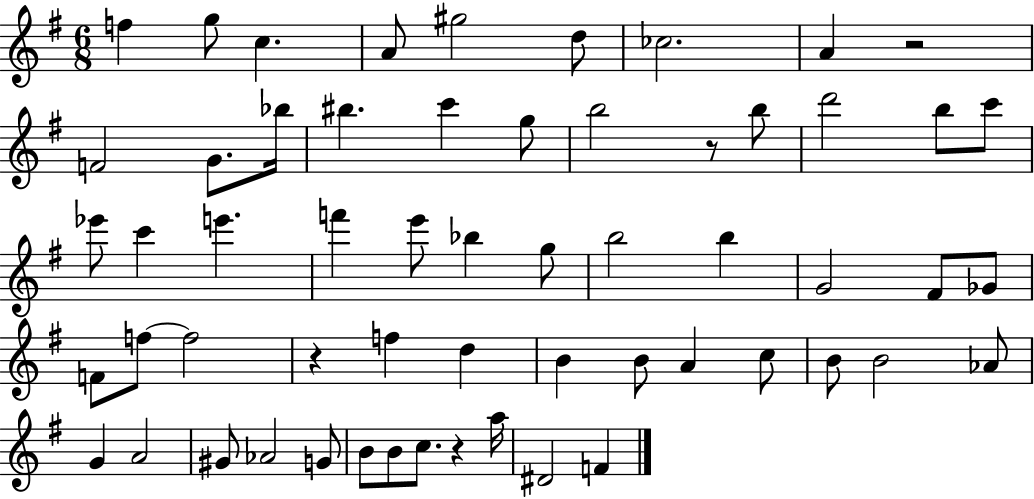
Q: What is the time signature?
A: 6/8